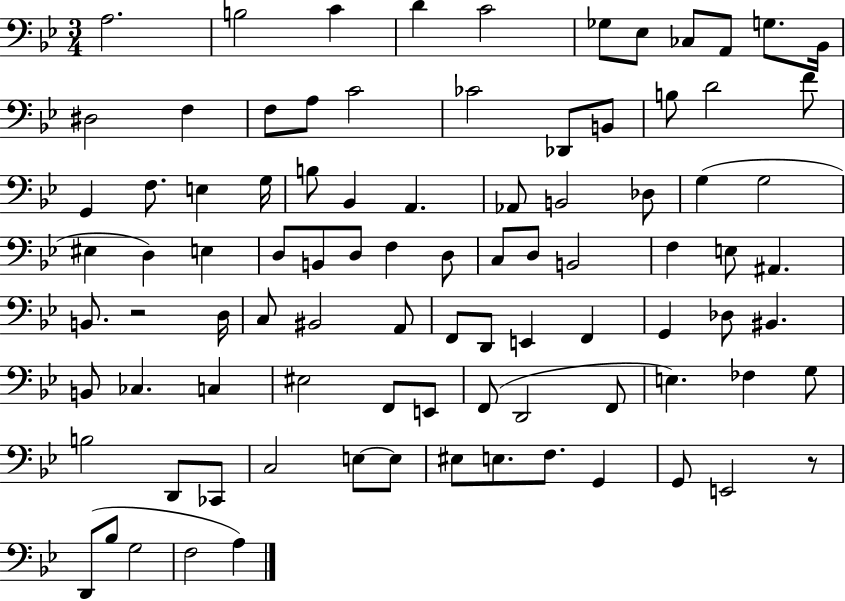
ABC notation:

X:1
T:
M:3/4
L:1/8
K:Bb clef=bass
A,6 | =B,4 C2 | D2 C4 | _G, E, _C, A,, =G,3/2 B,,/2 |
^D,4 F,2 | F, A, C4 | _C4 _D,, =B,, | =B, D4 F |
G,,2 F,3/2 =E,2 G,/2 | =B, _B,,2 A,,3 | _A,, =B,,4 _D, | (G,2 G,4 |
^E,2 D,2) =E,2 | D, =B,, D, F,2 D, | C, D, =B,,4 | F,2 =E, ^A,,3 |
=B,,3/2 z4 D,/2 | C, ^B,,4 A,, | F,, D,, =E,,2 F,,2 | G,,2 _D, ^B,,3 |
=B,, _C,3 =C,2 | ^E,4 F,, =E,, | (F,, D,,4 F,, | =E,3) _F,2 G, |
=B,4 D,, _C,, | C,4 =E,- =E, | ^E, =E,3/2 F,3/2 G,,2 | G,, =E,,4 z |
(D,, B, G,4 | F,4 A,2) |]